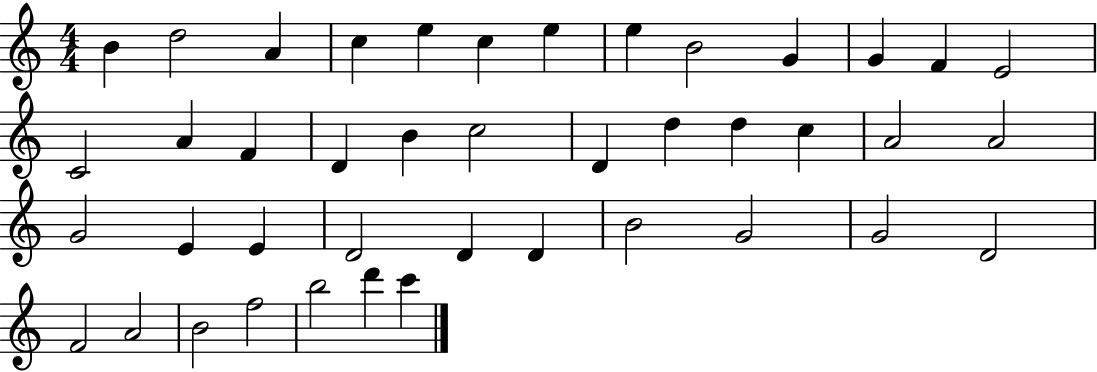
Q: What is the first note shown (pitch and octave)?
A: B4